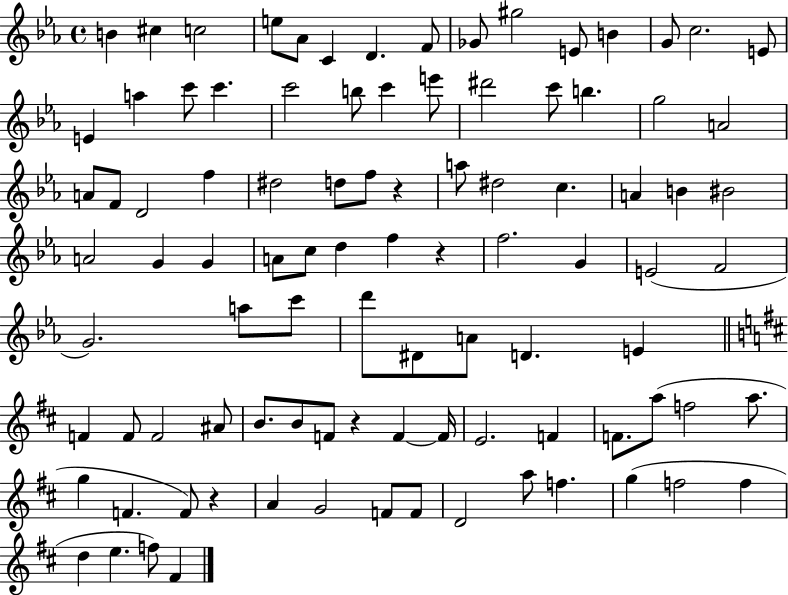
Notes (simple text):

B4/q C#5/q C5/h E5/e Ab4/e C4/q D4/q. F4/e Gb4/e G#5/h E4/e B4/q G4/e C5/h. E4/e E4/q A5/q C6/e C6/q. C6/h B5/e C6/q E6/e D#6/h C6/e B5/q. G5/h A4/h A4/e F4/e D4/h F5/q D#5/h D5/e F5/e R/q A5/e D#5/h C5/q. A4/q B4/q B#4/h A4/h G4/q G4/q A4/e C5/e D5/q F5/q R/q F5/h. G4/q E4/h F4/h G4/h. A5/e C6/e D6/e D#4/e A4/e D4/q. E4/q F4/q F4/e F4/h A#4/e B4/e. B4/e F4/e R/q F4/q F4/s E4/h. F4/q F4/e. A5/e F5/h A5/e. G5/q F4/q. F4/e R/q A4/q G4/h F4/e F4/e D4/h A5/e F5/q. G5/q F5/h F5/q D5/q E5/q. F5/e F#4/q